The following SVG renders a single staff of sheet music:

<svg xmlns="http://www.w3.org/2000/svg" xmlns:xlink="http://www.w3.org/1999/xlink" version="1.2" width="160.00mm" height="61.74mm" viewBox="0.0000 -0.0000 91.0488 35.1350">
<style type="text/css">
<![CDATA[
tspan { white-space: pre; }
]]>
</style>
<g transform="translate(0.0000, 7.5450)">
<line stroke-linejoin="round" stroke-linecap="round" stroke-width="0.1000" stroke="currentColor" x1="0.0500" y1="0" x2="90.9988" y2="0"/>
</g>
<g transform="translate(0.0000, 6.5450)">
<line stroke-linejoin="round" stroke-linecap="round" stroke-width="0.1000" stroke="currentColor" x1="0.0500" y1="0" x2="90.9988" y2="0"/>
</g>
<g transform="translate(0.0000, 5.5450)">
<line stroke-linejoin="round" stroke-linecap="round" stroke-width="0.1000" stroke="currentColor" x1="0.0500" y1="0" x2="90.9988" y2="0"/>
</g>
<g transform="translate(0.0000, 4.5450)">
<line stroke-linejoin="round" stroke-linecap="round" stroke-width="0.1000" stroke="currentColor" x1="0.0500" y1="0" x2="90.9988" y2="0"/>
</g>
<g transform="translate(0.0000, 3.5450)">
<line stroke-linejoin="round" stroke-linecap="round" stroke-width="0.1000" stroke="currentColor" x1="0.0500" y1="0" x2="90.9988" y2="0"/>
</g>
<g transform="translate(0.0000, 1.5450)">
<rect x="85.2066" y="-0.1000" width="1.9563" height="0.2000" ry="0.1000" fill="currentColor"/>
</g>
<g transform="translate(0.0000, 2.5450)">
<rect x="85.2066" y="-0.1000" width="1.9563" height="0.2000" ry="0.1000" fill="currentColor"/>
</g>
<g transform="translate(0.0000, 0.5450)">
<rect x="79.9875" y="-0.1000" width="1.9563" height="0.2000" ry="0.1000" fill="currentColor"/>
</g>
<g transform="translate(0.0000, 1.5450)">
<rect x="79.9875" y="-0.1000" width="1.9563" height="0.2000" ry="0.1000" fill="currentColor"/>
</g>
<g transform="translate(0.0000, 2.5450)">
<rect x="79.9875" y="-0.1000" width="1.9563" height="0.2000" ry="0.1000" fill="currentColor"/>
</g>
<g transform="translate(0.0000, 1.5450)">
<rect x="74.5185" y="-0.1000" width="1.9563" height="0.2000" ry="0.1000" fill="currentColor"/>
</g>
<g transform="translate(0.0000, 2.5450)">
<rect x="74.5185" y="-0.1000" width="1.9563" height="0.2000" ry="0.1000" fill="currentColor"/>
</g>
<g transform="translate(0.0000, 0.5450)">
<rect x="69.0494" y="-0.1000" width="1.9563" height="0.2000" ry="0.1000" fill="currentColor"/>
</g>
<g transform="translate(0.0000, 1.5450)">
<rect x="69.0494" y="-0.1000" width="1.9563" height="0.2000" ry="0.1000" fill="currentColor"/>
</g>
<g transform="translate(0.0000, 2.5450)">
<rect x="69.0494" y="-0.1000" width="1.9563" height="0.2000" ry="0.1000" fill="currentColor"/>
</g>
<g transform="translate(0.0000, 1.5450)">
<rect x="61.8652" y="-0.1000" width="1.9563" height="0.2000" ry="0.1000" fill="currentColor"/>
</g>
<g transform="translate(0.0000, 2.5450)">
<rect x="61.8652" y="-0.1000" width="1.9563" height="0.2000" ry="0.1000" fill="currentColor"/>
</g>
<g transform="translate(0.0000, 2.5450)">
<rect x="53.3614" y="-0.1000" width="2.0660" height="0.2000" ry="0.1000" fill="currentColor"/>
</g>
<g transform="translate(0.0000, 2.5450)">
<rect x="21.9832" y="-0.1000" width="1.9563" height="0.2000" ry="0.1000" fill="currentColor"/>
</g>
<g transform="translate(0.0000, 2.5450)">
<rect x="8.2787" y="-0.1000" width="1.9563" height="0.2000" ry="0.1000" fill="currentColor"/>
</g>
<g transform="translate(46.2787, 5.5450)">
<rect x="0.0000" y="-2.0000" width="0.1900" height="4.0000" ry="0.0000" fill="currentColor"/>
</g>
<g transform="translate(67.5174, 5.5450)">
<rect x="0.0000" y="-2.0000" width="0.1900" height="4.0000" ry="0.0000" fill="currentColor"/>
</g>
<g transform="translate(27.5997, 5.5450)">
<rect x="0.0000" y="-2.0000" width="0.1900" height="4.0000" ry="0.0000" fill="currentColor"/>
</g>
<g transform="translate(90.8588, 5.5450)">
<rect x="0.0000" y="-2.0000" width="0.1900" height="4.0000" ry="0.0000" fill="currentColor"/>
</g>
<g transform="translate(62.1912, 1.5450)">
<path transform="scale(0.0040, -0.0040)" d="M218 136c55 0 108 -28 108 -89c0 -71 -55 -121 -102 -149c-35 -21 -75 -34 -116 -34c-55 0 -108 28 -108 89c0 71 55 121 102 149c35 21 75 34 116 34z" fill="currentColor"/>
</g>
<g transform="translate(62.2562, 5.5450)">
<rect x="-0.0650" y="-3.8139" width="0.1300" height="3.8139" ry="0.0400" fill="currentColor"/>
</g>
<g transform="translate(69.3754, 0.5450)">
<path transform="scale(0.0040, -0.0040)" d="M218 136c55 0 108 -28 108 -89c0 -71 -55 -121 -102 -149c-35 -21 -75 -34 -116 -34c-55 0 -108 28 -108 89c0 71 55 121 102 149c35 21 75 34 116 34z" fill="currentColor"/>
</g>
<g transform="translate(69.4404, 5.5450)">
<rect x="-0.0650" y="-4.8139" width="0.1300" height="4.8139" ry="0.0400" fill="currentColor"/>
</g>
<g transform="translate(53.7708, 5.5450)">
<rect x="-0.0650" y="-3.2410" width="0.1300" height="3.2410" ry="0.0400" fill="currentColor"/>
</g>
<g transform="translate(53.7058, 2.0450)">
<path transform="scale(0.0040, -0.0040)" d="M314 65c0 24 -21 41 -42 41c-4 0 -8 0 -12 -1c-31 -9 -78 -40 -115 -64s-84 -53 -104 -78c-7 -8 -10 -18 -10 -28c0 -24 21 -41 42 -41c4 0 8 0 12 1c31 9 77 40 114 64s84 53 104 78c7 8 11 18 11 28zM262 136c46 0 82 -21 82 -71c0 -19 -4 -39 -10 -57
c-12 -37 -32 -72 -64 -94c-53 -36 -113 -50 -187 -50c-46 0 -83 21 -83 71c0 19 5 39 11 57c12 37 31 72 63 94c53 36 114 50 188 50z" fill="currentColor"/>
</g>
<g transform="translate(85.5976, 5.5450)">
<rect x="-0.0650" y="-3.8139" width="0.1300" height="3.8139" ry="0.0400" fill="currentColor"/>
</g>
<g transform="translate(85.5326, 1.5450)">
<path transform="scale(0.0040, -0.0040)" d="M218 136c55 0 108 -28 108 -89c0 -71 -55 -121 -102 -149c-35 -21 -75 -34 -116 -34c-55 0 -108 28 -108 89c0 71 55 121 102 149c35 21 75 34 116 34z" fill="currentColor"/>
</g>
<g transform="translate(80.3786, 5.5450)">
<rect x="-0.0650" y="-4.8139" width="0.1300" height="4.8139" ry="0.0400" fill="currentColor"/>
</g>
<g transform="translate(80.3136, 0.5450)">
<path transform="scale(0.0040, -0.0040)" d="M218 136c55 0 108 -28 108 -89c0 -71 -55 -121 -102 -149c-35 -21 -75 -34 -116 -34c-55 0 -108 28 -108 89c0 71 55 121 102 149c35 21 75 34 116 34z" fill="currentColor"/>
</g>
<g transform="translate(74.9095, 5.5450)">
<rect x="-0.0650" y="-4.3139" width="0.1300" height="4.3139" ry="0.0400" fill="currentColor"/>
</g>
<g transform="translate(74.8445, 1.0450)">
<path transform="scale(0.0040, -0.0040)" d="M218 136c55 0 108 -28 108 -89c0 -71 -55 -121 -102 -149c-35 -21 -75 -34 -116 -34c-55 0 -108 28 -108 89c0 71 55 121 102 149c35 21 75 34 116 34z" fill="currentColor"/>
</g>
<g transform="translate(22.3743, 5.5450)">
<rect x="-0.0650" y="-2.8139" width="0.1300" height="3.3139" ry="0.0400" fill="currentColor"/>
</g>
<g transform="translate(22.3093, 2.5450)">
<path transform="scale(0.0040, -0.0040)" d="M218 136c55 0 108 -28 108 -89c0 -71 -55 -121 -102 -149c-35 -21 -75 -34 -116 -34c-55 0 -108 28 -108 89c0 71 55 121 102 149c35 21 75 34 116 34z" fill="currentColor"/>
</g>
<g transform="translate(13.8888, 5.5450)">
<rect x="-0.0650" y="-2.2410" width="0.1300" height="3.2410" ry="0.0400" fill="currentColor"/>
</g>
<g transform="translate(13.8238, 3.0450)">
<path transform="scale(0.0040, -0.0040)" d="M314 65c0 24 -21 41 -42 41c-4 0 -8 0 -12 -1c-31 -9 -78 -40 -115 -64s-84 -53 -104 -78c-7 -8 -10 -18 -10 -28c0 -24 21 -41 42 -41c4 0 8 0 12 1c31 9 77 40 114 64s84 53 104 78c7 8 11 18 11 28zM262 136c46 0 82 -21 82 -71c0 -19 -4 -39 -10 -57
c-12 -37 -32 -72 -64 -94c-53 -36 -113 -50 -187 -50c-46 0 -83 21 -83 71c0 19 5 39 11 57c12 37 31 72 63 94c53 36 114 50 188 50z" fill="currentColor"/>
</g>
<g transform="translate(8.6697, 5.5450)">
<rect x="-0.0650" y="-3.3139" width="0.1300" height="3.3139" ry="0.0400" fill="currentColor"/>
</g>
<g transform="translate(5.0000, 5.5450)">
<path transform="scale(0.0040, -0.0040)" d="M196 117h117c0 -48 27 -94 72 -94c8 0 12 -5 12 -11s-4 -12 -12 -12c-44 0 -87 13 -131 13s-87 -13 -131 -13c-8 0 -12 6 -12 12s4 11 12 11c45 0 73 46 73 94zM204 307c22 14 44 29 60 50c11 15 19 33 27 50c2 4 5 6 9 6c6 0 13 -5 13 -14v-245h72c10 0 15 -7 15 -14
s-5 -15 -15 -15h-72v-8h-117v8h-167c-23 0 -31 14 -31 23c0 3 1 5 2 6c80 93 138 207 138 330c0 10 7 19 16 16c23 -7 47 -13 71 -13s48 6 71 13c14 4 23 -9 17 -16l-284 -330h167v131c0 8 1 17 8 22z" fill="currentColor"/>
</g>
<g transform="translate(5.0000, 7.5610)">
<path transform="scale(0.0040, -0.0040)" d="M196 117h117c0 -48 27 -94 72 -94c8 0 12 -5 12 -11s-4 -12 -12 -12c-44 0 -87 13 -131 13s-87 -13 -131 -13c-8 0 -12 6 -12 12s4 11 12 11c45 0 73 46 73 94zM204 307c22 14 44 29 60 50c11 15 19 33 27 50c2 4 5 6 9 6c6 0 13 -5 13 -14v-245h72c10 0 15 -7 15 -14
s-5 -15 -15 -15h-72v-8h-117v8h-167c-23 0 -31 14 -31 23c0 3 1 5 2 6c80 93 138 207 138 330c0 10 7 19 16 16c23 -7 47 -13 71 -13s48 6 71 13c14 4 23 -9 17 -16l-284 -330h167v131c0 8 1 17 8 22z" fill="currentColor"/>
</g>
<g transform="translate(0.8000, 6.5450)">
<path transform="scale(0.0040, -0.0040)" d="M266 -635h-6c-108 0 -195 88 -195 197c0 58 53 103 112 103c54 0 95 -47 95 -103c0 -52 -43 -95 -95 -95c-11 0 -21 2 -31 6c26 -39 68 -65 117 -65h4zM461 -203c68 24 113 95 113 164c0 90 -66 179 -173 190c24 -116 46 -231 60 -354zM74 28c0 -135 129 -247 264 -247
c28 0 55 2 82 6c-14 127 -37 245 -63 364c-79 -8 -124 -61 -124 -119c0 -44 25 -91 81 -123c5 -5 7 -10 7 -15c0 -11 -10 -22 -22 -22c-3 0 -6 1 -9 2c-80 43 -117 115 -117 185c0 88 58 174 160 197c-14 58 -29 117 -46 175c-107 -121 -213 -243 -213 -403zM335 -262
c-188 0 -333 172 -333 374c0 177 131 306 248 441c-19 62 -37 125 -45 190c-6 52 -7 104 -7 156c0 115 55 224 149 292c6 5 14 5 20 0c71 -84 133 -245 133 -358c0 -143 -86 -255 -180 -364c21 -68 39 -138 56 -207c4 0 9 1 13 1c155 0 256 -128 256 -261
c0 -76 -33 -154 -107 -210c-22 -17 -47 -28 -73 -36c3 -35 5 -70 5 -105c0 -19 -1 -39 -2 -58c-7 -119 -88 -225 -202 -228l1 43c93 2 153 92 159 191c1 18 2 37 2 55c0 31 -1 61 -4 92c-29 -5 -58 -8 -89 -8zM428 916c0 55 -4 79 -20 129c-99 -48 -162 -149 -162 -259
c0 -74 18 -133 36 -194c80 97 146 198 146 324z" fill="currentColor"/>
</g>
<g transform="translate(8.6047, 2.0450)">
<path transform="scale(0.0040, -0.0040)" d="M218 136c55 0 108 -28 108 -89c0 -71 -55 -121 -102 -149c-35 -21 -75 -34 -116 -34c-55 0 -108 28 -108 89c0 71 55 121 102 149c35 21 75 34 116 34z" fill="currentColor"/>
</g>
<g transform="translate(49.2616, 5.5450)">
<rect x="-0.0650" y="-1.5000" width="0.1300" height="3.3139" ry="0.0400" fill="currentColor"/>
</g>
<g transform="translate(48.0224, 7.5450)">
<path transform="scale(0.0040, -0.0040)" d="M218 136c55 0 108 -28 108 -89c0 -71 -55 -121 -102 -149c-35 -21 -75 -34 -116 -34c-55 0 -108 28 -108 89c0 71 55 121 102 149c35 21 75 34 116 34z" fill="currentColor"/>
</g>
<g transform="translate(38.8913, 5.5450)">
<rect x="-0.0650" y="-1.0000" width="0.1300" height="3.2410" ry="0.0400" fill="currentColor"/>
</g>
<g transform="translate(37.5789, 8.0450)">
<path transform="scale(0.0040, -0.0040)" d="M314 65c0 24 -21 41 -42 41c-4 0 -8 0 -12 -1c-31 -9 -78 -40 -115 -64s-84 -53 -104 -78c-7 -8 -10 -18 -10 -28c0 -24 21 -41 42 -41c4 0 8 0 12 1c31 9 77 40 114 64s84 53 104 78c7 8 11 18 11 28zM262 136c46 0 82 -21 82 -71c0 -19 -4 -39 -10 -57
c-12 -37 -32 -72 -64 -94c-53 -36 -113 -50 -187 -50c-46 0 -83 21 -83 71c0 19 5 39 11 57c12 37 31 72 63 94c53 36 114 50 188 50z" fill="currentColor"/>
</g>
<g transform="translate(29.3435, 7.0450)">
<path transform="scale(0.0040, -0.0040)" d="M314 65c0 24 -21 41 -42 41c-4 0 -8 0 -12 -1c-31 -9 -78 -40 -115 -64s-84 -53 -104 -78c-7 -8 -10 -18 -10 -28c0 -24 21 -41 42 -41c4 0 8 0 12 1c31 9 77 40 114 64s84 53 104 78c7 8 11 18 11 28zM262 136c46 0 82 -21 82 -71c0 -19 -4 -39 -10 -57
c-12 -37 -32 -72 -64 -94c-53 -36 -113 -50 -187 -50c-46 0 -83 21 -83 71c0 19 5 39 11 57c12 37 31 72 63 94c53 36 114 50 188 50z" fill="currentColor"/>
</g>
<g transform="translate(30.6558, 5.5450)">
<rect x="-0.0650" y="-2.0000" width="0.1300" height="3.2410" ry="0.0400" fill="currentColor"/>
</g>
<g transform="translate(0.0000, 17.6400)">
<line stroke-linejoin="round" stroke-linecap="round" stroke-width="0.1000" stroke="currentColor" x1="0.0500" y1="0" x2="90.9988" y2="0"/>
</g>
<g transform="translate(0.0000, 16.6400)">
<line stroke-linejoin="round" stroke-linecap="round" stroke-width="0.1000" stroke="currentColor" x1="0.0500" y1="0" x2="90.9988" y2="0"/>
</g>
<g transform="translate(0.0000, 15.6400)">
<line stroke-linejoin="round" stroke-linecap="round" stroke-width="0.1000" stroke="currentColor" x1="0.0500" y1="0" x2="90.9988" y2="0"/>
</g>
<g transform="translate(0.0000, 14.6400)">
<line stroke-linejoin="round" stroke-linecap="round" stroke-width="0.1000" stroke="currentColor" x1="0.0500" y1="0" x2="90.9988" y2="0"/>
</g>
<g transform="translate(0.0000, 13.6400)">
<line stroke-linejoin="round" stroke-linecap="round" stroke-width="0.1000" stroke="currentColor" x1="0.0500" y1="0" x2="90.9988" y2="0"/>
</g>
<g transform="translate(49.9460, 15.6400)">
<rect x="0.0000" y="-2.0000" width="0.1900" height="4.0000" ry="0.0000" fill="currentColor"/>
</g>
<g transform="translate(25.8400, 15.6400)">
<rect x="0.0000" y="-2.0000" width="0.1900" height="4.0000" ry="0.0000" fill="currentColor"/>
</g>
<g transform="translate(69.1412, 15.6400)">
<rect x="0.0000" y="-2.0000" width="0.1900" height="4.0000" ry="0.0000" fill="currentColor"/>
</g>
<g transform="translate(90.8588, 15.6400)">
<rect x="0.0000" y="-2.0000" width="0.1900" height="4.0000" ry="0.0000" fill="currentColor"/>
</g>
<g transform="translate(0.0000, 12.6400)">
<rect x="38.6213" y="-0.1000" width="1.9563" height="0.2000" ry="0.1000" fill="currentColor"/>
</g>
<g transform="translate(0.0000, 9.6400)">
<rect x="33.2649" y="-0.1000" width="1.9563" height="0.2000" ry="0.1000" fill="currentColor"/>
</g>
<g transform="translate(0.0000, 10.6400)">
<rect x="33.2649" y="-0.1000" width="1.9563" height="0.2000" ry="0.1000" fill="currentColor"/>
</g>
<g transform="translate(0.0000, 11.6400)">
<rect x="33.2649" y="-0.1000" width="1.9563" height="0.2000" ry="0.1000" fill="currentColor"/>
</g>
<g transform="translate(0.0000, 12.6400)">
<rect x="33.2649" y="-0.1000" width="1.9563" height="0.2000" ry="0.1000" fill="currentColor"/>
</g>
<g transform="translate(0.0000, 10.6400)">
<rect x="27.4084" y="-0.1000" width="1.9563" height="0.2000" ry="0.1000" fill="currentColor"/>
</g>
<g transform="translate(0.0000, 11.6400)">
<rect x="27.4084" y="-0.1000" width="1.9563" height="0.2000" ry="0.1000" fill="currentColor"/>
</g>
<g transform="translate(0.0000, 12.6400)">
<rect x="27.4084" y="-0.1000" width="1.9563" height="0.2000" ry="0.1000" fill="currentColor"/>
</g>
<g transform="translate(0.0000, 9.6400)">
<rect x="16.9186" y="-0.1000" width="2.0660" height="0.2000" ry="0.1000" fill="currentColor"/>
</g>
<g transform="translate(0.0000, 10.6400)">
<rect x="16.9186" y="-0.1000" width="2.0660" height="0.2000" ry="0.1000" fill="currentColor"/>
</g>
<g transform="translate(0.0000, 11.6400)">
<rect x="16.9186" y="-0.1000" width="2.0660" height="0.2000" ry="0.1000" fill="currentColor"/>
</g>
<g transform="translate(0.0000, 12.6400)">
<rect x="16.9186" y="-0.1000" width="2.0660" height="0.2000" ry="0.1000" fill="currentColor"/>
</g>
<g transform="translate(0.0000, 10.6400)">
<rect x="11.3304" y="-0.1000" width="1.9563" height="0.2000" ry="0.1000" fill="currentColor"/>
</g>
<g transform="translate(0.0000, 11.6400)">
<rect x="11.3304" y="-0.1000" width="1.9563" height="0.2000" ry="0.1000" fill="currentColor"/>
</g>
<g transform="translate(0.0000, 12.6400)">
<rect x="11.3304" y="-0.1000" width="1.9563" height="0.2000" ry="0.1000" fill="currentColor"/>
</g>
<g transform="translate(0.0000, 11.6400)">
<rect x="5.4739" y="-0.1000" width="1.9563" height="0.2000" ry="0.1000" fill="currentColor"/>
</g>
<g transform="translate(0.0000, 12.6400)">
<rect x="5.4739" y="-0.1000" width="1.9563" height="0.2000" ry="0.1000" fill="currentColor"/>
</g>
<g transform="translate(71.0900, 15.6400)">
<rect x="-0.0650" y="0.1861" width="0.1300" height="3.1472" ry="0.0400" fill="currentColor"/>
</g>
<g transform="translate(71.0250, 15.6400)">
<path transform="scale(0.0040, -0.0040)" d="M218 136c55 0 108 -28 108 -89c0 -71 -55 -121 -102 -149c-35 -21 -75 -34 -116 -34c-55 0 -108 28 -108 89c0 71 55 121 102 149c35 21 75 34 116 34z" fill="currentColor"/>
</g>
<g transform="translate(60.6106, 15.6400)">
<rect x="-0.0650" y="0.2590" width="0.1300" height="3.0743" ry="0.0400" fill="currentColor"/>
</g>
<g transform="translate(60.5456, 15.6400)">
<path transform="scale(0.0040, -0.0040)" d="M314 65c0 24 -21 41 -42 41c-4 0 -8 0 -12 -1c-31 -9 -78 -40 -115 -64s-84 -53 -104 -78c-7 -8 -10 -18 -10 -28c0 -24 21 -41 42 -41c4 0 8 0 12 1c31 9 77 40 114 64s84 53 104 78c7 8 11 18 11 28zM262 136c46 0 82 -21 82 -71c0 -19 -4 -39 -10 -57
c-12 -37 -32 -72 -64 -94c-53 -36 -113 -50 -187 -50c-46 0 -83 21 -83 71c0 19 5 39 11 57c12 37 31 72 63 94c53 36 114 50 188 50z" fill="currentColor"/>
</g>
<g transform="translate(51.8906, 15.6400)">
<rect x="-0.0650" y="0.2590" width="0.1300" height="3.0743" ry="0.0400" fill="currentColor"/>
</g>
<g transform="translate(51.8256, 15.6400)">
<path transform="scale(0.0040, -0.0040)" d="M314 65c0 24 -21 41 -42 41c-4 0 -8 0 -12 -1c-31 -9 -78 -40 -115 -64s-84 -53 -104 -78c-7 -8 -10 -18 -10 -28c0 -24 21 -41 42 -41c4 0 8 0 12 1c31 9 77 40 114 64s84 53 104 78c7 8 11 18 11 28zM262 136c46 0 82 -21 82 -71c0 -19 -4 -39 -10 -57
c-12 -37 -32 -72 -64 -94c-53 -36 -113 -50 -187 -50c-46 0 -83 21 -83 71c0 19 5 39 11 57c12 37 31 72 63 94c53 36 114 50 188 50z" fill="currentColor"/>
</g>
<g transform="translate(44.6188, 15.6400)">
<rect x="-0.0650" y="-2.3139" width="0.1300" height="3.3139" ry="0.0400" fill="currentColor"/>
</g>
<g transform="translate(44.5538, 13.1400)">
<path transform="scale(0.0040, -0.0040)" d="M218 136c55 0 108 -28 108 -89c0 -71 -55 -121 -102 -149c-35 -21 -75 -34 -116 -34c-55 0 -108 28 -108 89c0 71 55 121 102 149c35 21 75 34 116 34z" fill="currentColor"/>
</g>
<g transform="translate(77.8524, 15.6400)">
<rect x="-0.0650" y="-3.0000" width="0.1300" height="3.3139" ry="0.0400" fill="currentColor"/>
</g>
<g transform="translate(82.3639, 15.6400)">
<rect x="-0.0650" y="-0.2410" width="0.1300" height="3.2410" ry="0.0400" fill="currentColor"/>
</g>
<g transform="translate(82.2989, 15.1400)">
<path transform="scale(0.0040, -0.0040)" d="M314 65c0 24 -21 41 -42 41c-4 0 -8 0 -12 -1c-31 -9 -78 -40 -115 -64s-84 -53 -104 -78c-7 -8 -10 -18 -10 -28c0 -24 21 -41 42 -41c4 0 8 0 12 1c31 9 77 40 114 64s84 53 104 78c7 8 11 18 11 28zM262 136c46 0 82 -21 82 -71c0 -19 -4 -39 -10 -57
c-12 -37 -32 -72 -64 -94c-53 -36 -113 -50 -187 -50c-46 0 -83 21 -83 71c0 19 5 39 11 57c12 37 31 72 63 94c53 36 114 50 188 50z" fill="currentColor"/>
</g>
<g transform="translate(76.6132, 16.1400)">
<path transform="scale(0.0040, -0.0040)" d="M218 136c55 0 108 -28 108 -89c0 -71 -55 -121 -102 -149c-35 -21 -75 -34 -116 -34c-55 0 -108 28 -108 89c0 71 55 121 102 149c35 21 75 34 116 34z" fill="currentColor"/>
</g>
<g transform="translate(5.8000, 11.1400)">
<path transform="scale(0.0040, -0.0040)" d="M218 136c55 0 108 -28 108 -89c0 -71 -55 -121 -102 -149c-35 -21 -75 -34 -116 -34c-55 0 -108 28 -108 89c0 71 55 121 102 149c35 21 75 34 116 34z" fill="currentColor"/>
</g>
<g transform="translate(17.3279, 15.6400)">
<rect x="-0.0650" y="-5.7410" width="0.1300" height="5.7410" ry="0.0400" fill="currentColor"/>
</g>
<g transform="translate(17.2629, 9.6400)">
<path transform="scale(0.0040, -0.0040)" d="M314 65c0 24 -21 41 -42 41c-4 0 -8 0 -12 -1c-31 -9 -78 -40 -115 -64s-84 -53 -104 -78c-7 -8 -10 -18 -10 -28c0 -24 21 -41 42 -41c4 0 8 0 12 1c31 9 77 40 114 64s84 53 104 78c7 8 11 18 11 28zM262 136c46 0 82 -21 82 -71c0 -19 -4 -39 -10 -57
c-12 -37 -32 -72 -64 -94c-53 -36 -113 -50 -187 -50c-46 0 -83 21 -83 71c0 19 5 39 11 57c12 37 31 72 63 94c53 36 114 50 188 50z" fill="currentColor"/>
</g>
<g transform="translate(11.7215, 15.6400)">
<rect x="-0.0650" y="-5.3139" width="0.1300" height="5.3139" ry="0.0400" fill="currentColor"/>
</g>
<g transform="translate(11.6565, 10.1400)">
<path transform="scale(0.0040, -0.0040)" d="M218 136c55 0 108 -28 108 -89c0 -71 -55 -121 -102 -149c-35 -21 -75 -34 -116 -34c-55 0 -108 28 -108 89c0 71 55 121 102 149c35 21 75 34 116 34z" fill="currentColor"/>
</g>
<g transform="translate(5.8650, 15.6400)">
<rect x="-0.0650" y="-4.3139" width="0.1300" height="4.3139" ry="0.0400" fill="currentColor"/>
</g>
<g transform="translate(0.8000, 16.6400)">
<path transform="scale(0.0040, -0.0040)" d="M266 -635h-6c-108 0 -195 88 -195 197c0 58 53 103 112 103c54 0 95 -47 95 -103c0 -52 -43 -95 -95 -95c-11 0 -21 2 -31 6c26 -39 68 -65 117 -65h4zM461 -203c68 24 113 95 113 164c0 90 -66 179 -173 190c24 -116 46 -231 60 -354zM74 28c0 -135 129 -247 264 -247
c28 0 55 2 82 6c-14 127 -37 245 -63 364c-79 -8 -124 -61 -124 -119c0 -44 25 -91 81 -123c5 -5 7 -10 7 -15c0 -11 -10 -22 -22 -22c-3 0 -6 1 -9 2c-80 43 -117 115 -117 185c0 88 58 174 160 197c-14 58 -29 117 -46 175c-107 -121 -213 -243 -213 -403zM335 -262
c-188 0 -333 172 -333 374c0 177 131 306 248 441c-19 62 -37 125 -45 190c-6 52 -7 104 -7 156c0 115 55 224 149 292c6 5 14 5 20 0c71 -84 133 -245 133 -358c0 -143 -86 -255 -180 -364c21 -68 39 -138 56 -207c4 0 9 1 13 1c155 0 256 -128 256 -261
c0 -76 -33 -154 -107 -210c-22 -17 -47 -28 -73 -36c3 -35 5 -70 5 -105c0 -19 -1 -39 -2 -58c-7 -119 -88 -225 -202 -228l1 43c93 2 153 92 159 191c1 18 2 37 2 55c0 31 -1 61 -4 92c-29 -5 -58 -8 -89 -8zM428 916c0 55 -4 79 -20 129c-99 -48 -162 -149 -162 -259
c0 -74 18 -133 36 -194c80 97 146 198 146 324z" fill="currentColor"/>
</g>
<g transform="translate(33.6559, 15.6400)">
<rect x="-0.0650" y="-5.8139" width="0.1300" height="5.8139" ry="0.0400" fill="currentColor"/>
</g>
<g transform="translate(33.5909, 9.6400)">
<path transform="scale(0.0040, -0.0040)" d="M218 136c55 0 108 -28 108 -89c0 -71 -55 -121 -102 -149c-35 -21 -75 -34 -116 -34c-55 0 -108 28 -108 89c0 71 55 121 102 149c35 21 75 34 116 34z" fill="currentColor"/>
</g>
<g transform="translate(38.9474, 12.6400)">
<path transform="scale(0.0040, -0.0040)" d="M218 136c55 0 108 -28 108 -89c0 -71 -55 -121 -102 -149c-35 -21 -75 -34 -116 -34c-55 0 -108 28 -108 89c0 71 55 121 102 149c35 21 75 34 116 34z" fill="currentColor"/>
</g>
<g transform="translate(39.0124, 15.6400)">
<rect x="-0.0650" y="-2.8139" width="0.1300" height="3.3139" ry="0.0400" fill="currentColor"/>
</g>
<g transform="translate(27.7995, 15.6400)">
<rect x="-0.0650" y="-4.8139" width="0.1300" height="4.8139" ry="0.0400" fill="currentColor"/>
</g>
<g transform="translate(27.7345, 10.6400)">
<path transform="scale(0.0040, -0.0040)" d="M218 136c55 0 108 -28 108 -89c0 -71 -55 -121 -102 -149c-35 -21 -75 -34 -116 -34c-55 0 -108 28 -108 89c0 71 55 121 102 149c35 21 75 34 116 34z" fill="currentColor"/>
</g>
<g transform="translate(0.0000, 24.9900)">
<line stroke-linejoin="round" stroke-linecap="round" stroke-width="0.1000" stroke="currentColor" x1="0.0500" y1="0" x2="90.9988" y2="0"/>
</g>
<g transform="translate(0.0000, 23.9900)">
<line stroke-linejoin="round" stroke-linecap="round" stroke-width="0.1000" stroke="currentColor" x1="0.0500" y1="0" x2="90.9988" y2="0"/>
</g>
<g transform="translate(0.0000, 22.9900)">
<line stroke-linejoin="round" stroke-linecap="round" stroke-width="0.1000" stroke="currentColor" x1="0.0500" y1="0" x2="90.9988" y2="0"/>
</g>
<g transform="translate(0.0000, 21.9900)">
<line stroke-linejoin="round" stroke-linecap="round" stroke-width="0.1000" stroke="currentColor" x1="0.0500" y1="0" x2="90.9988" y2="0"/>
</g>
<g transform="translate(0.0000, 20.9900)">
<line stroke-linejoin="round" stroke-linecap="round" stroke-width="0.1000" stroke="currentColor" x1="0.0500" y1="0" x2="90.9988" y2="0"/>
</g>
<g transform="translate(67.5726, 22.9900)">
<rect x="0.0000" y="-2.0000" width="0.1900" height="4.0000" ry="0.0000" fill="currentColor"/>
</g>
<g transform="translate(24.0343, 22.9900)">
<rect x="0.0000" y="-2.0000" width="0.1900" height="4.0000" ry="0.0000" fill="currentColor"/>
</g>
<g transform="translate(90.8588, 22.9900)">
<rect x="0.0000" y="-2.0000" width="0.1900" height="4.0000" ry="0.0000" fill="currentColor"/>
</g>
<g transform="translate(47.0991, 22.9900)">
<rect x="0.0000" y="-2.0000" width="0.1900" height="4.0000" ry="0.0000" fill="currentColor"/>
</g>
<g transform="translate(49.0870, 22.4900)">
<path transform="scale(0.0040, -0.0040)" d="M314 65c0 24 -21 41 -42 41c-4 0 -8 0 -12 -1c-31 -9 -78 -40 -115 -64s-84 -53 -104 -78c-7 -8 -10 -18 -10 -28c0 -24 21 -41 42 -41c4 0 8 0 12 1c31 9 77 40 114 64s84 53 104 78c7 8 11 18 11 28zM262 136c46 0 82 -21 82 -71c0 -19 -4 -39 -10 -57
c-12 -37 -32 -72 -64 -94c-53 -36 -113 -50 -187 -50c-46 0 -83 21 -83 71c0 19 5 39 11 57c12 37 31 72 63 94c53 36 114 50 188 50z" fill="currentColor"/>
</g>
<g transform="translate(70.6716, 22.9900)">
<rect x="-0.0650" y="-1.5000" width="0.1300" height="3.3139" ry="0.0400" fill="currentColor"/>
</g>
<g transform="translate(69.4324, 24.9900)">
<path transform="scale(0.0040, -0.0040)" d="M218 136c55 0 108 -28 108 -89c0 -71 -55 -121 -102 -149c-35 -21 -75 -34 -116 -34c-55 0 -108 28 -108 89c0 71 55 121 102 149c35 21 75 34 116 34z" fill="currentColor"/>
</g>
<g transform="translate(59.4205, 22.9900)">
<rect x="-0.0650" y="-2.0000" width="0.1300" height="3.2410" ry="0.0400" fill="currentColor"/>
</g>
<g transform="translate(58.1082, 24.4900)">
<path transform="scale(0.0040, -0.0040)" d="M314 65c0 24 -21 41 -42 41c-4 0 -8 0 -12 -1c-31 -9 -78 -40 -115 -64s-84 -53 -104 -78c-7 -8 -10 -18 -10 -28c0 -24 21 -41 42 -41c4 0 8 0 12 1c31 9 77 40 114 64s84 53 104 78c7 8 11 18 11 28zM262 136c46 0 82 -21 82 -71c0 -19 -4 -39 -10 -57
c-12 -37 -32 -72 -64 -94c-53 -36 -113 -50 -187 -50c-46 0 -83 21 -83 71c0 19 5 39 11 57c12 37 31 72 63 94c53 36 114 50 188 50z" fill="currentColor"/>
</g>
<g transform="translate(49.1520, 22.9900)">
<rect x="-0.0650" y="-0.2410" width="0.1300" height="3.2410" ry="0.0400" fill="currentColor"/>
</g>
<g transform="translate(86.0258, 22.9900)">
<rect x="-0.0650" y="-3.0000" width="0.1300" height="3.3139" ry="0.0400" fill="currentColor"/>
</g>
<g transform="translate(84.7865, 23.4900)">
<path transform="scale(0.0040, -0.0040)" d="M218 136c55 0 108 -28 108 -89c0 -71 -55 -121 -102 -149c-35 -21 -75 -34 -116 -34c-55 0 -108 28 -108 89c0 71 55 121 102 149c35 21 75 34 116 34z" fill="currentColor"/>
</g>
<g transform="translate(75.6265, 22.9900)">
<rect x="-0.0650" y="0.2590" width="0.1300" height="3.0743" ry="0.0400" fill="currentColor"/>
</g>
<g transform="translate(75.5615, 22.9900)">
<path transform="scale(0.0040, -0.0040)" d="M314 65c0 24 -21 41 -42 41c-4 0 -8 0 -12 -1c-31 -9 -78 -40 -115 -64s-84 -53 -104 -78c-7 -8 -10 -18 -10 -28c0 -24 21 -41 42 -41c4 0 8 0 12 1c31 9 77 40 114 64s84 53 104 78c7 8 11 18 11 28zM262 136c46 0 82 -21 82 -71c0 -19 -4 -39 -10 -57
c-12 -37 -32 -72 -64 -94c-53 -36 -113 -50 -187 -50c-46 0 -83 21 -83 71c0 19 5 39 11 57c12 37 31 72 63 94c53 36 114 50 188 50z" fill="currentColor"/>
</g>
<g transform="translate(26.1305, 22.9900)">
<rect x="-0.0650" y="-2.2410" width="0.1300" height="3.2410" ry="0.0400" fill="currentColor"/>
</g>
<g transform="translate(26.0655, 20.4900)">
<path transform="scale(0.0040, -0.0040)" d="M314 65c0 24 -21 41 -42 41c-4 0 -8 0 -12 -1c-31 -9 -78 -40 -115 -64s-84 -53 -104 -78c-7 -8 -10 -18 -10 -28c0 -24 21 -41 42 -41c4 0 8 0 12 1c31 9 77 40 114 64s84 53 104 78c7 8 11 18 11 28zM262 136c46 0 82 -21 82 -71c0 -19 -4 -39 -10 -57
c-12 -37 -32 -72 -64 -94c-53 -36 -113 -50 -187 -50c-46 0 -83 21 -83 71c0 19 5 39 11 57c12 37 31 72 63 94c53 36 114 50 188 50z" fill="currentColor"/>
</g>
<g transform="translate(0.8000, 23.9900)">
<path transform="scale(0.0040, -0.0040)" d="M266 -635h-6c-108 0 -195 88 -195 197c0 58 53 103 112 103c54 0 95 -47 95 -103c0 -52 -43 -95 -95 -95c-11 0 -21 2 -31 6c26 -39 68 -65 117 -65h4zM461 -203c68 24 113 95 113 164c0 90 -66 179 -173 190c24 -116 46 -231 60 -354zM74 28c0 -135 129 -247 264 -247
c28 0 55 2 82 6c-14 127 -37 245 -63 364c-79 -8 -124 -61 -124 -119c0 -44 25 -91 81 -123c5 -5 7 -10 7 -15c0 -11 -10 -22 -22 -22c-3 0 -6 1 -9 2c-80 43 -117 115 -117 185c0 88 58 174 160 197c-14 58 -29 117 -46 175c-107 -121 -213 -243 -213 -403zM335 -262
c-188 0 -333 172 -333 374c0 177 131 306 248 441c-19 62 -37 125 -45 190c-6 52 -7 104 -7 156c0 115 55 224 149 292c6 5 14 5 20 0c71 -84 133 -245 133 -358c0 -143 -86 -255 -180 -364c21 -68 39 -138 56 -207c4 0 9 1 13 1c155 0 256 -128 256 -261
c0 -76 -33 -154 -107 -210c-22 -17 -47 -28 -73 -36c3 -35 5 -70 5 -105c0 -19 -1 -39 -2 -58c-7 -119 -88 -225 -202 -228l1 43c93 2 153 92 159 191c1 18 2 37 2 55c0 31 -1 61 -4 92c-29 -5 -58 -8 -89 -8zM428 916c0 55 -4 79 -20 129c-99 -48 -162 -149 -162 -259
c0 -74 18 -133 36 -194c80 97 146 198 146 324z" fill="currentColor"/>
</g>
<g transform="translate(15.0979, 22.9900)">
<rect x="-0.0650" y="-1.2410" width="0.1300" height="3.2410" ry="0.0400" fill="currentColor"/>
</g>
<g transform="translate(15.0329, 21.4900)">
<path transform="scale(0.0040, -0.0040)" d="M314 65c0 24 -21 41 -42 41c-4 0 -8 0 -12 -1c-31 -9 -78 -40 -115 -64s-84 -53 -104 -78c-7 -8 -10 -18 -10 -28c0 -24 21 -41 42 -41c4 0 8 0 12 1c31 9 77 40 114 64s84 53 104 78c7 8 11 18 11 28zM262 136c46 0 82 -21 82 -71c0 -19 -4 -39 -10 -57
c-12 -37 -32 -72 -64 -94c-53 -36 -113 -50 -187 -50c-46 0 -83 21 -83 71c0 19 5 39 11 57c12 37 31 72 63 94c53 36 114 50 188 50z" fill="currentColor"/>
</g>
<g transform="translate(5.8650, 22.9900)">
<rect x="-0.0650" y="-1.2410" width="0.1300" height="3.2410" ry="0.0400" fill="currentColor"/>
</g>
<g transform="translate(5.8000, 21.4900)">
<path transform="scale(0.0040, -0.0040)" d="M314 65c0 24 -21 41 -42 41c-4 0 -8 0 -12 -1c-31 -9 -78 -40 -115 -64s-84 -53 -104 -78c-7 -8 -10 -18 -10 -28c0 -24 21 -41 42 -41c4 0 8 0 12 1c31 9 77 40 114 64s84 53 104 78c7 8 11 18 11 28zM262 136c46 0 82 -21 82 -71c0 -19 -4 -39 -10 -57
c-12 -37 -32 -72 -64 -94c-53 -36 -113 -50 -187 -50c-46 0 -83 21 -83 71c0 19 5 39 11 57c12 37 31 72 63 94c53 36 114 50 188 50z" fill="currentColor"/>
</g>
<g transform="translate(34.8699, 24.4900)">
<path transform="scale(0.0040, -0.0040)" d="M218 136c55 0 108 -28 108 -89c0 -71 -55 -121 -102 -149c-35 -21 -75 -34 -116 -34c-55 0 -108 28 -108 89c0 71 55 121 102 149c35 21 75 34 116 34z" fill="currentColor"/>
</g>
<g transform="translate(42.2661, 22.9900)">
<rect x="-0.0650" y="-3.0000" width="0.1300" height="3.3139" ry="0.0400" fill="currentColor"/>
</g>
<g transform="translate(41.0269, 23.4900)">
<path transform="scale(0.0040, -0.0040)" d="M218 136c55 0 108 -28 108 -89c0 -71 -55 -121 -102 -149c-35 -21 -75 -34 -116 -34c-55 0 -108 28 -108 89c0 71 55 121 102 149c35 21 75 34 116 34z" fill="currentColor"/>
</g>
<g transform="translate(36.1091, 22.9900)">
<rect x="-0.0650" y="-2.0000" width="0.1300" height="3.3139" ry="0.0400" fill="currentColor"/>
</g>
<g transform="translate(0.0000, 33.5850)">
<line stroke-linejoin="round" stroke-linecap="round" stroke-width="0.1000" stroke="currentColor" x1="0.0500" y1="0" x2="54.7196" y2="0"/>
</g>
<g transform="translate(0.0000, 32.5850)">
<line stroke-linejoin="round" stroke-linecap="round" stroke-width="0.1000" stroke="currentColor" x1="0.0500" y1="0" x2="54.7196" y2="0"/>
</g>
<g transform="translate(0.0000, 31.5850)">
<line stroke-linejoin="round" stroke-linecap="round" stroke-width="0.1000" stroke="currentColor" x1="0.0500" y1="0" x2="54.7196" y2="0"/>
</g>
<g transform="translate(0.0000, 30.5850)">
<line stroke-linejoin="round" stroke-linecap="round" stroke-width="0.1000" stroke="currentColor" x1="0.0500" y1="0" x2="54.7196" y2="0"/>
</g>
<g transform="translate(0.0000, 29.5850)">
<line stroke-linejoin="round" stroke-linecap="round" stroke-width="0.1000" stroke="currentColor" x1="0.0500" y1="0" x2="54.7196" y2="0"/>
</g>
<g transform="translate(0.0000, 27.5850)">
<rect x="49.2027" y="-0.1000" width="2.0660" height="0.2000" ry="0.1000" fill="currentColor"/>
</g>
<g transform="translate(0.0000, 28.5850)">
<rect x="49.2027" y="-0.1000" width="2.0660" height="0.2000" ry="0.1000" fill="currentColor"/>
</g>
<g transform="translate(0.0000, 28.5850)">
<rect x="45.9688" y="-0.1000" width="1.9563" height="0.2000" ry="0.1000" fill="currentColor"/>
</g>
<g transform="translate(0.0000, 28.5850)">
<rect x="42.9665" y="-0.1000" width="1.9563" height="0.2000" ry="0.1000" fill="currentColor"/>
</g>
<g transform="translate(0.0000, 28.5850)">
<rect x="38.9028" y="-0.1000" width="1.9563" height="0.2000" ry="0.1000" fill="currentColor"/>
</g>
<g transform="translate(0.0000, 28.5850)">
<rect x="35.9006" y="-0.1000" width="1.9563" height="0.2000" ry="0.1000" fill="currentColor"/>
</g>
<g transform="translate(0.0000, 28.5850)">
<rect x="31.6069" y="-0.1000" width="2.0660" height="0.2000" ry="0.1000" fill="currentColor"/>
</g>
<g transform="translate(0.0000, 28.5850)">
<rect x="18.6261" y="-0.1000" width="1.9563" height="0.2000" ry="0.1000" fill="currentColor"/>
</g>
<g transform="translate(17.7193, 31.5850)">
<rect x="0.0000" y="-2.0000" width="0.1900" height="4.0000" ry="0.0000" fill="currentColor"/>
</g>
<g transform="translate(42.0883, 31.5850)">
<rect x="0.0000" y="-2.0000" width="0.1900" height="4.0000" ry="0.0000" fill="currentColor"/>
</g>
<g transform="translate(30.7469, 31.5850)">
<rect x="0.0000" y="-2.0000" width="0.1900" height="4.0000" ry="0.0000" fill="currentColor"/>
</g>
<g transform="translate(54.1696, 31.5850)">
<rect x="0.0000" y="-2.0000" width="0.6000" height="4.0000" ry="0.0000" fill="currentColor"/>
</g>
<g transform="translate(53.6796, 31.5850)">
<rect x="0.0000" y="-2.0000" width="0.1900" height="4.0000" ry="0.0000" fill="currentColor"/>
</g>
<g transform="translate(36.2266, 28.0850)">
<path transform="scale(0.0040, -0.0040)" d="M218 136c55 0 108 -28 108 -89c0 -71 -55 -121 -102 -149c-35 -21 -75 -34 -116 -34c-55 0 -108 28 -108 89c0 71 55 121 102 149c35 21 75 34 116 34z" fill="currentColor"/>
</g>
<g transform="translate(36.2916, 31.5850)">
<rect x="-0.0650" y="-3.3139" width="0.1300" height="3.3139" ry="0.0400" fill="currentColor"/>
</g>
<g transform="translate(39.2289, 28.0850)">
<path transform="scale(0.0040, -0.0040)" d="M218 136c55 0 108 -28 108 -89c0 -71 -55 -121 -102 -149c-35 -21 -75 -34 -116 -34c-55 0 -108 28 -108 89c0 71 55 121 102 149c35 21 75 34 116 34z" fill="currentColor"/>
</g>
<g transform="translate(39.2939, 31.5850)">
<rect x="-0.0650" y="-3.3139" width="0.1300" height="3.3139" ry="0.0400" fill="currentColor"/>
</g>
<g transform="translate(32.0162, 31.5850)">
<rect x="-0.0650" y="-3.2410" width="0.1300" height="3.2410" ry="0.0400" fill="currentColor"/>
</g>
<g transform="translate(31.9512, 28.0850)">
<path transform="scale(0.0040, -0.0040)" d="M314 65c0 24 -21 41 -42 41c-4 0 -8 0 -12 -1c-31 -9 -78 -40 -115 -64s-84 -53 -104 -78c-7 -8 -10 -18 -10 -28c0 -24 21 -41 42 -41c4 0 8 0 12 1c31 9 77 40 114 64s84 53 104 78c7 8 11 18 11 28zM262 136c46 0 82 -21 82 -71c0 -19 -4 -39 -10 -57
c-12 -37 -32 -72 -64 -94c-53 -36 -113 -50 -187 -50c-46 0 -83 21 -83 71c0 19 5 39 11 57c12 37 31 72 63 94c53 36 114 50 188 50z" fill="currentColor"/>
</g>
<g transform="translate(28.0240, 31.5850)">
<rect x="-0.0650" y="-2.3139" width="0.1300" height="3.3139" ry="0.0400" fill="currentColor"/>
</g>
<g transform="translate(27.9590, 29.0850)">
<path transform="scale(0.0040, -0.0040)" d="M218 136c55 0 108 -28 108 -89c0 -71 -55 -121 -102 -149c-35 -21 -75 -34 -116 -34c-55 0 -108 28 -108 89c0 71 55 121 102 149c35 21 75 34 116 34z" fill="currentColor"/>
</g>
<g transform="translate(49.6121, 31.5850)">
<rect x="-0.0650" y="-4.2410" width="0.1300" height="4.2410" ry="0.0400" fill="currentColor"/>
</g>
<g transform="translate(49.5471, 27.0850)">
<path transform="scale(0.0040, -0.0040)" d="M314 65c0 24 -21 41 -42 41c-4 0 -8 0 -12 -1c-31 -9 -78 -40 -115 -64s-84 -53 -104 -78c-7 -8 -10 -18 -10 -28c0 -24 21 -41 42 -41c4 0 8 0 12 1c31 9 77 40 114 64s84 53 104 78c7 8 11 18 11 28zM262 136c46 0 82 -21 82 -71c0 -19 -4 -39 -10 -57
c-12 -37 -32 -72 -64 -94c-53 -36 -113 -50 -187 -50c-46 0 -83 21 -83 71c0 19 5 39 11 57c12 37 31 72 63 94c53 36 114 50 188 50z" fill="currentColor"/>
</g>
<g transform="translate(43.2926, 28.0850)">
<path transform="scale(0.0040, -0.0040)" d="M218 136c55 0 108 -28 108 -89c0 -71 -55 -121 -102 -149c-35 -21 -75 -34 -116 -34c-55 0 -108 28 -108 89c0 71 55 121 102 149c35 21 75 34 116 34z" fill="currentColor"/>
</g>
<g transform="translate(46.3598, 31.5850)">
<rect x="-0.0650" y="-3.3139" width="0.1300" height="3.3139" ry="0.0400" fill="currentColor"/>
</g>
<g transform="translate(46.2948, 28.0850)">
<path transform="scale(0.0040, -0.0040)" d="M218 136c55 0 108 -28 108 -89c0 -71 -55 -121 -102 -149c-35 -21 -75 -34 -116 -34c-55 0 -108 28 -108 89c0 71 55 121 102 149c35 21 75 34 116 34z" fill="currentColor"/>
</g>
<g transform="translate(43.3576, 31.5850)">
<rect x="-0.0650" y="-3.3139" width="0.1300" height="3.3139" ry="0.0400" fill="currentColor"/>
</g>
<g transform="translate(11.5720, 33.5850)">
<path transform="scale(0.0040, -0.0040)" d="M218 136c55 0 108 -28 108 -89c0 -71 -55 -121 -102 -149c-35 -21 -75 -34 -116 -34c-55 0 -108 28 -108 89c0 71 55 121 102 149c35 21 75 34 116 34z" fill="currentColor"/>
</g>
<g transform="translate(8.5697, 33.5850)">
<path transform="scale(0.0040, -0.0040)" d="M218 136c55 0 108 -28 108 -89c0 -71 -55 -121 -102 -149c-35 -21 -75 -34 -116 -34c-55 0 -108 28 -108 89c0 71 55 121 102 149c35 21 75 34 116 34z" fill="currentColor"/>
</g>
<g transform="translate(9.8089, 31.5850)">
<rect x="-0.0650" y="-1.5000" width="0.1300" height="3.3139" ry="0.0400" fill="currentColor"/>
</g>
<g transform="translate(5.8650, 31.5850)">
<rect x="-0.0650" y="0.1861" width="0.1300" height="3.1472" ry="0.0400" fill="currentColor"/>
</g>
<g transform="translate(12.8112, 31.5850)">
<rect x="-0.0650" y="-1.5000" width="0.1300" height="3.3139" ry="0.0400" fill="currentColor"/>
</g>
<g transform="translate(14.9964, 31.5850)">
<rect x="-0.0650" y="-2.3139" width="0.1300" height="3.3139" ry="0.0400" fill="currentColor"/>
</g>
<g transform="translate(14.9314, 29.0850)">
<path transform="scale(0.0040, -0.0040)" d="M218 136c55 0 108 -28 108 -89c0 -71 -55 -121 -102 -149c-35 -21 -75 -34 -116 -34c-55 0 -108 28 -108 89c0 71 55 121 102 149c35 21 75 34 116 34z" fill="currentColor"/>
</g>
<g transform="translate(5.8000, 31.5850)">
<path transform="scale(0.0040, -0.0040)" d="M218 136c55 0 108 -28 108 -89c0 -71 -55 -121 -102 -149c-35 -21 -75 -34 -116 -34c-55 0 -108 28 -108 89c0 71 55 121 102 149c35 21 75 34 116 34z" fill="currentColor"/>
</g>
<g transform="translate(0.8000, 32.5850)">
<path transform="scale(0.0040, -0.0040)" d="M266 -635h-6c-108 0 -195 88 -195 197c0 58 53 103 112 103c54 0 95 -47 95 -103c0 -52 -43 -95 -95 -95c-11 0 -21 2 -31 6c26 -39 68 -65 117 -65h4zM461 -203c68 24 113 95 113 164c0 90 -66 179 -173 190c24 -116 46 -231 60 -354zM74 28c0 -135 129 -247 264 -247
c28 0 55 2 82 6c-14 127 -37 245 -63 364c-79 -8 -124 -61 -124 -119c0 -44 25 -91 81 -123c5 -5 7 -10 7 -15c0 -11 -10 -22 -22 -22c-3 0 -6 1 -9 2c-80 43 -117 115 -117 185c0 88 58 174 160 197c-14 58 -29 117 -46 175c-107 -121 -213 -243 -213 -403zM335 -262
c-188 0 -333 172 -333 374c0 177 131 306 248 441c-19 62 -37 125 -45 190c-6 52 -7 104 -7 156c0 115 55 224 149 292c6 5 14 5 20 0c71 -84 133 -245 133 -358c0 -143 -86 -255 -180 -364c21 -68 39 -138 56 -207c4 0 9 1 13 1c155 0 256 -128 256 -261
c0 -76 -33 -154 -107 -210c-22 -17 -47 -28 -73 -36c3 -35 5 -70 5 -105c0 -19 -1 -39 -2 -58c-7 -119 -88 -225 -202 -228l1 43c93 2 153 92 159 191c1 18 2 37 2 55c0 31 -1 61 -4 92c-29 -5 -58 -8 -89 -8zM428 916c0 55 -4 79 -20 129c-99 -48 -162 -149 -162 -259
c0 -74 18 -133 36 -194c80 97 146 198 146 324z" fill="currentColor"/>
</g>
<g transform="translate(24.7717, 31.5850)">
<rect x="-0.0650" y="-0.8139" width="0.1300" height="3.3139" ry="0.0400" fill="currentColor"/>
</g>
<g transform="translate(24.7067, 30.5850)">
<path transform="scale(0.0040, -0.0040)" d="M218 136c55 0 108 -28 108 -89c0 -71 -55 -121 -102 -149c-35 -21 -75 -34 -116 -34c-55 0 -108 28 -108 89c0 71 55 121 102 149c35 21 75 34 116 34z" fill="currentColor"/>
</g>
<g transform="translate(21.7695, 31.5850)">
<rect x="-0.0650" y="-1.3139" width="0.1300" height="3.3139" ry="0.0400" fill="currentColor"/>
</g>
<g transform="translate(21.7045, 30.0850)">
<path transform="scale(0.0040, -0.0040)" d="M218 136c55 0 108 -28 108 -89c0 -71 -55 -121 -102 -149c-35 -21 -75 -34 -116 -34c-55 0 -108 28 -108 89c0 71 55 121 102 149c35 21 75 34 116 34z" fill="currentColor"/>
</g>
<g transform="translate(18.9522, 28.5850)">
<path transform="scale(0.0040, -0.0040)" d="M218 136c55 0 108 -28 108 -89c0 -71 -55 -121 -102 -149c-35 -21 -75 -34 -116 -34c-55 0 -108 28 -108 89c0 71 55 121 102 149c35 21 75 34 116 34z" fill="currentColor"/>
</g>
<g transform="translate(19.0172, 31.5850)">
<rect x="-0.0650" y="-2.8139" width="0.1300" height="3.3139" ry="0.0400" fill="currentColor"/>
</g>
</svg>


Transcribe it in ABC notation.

X:1
T:
M:4/4
L:1/8
K:C
b2 g4 a2 | F4 D4 | E2 b4 c'2 | e'2 d'2 e'2 c'2 |
d'2 f'2 g'4 | e'2 g'2 a2 g2 | B4 B4 | B2 A2 c4 |
e4 e4 | g4 F2 A2 | c4 F4 | E2 B4 A2 |
B2 E2 E2 g2 | a2 e2 d2 g2 | b4 b2 b2 | b2 b2 d'4 |]